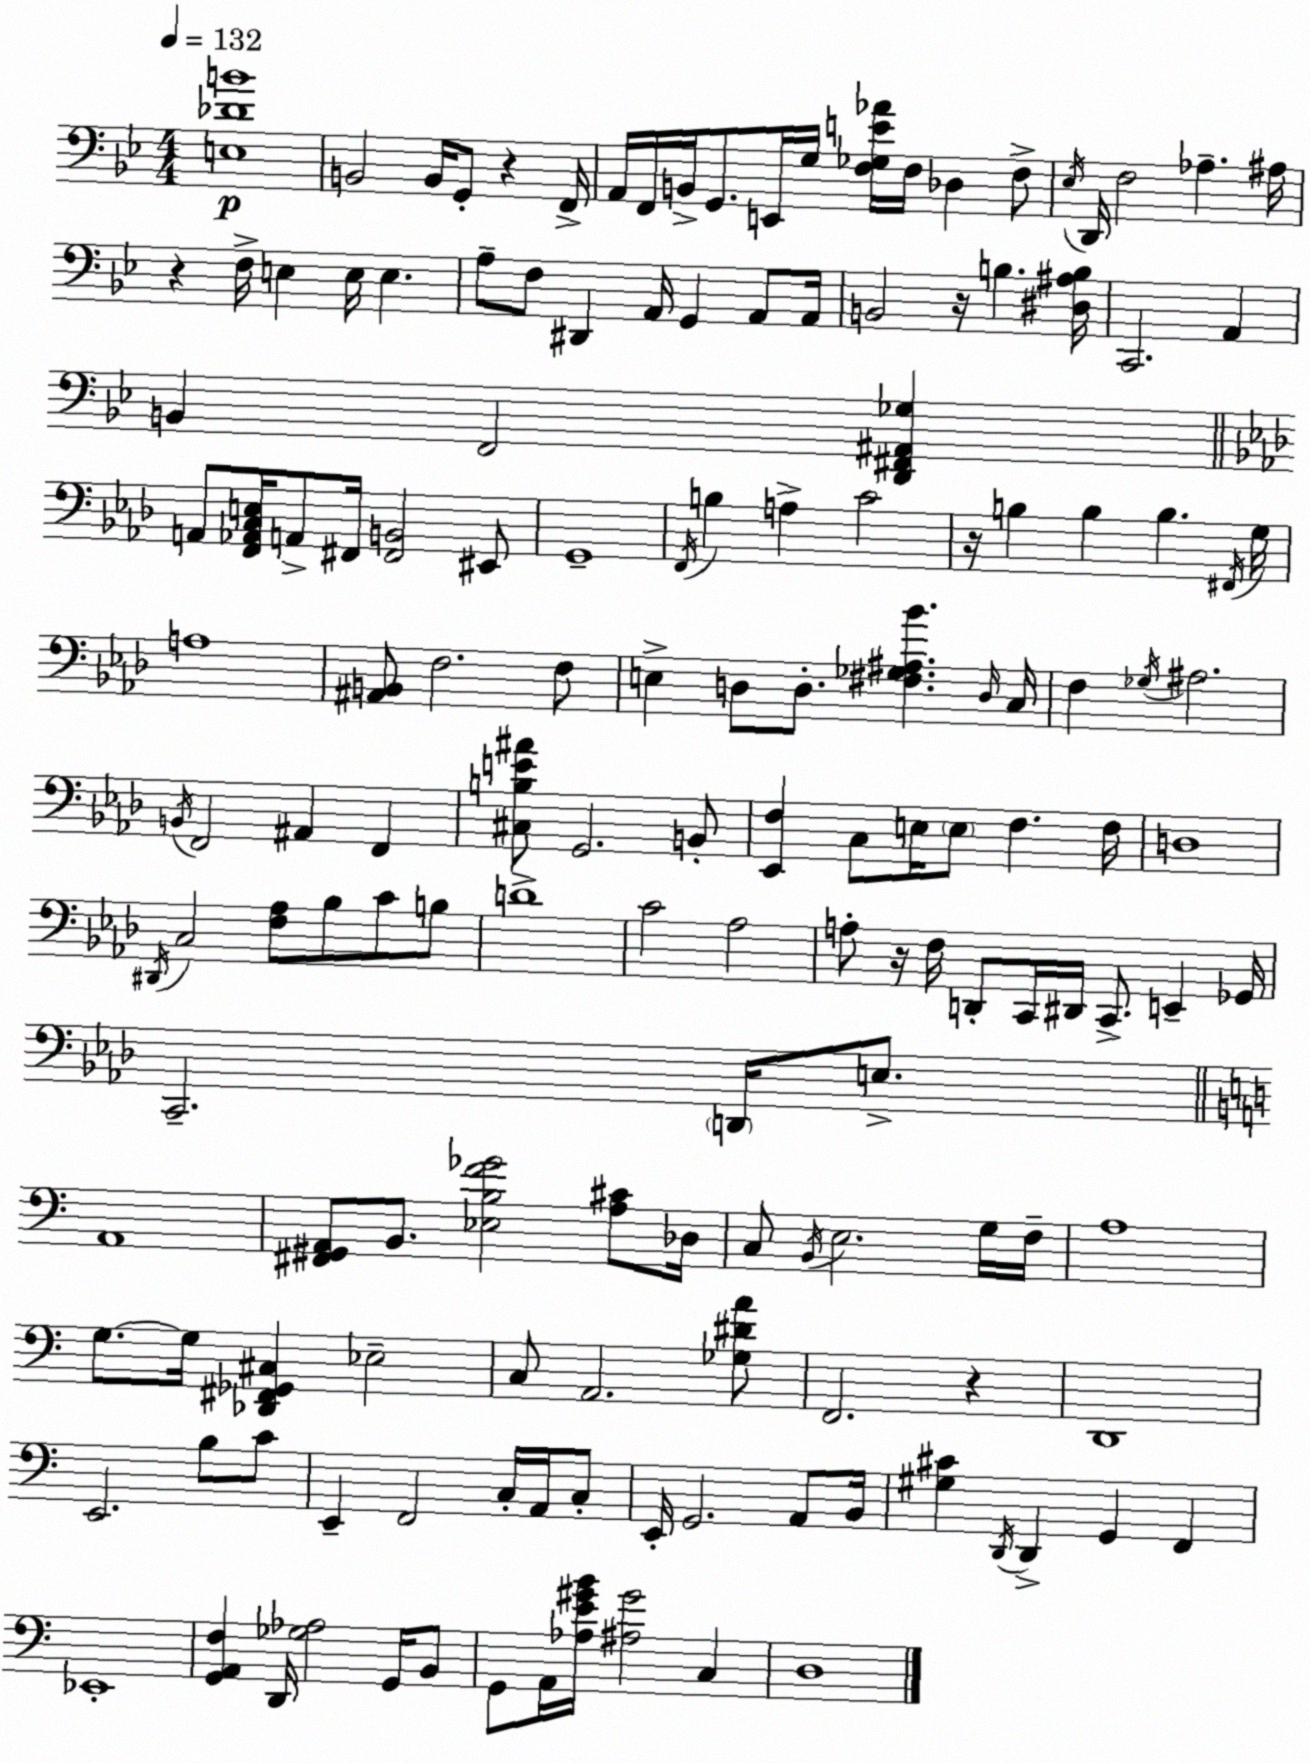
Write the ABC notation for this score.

X:1
T:
M:4/4
L:1/8
Q:1/4=132
K:Gm clef=bass
!p![=E,_D=B]8 | =B,,4 =B,,/2 .G,, z2 !accent!F,,/2 | A,,/2 F,,/2 !accent!=B,,/2 G,,3/2 =E,,/2 G,/2 [F,_G,=E_A]/2 F,/2 _D,2 !accent!F, | {/E,/2} D,,/2 F,4 !tenuto!_A,3 ^A,/2 |
z2 !accent!F,/2 =E,2 =E,/2 =E,3 | !tenuto!A, F, ^D,,2 A,,/2 G,,2 A,, A,,/2 | =B,,4 z/2 =B,3 [^D,^A,=B,]/2 | C,,6 A,,2 |
=B,,2 F,,4 [D,,^F,,^A,,_G,]2 ||
K:Fm clef=bass
=A,, [F,,_A,,C,=E,]/2 !accent!=A,, ^F,,/2 [^F,,=B,,]4 ^E,, | !tenuto!G,,8 | {/F,,/2} =B,2 !accent!=A,2 C4 | z/2 =B,2 =B,2 =B,3 {/^F,,/2} G,/2 |
=A,8 | [^A,,=B,,] F,6 F, | !accent!=E,2 =D, .=D,3/2 [^F,_G,^A,B]3 {=D,/2} C,/2 | F,2 {/_G,/2} ^A,6 |
{/=B,,/2} F,,4 ^A,,2 F,,2 | [^C,=B,=E^A] G,,6 .=B,, | [E,,F,]2 C, =E,/2 =E, F,3 F,/2 | =D,8 |
{/^D,,/2} C,4 [F,A,] B, C =B, | !accent!=D8 | C4 A,4 | .=A, z/2 F,/2 .=D,, C,,/2 ^D,,/2 !accent!C,,3/2 !tenuto!=E,,2 _G,,/2 |
!tenuto!C,,6 =D,,/2 !accent!=E,3/2 ||
K:Am clef=bass
A,,8 | [^F,,^G,,A,,] B,,3/2 [_E,B,=F_G]4 [A,^C] _D,/2 | C, {/B,,/2} E,6 G,/2 !tenuto!F,/2 | A,8 |
G,3/2- G,/2 [_D,,^F,,_G,,^C,]2 !tenuto!_E,4 | C, A,,6 [_G,^DA] | F,,6 z2 | D,,8 |
E,,6 B, C | !tenuto!E,,2 F,,4 .C,/2 A,,/2 .C, | .E,,/2 G,,6 A,, B,,/2 | [^G,^C]2 {/D,,/2} !accent!D,,2 =G,,2 F,,2 |
._E,,8 | [G,,A,,F,]2 D,,/2 [_G,_A,]4 =G,,/2 B,, | G,, A,,/2 [_A,E^GB]/2 [^A,^G]4 C,2 | D,8 |]